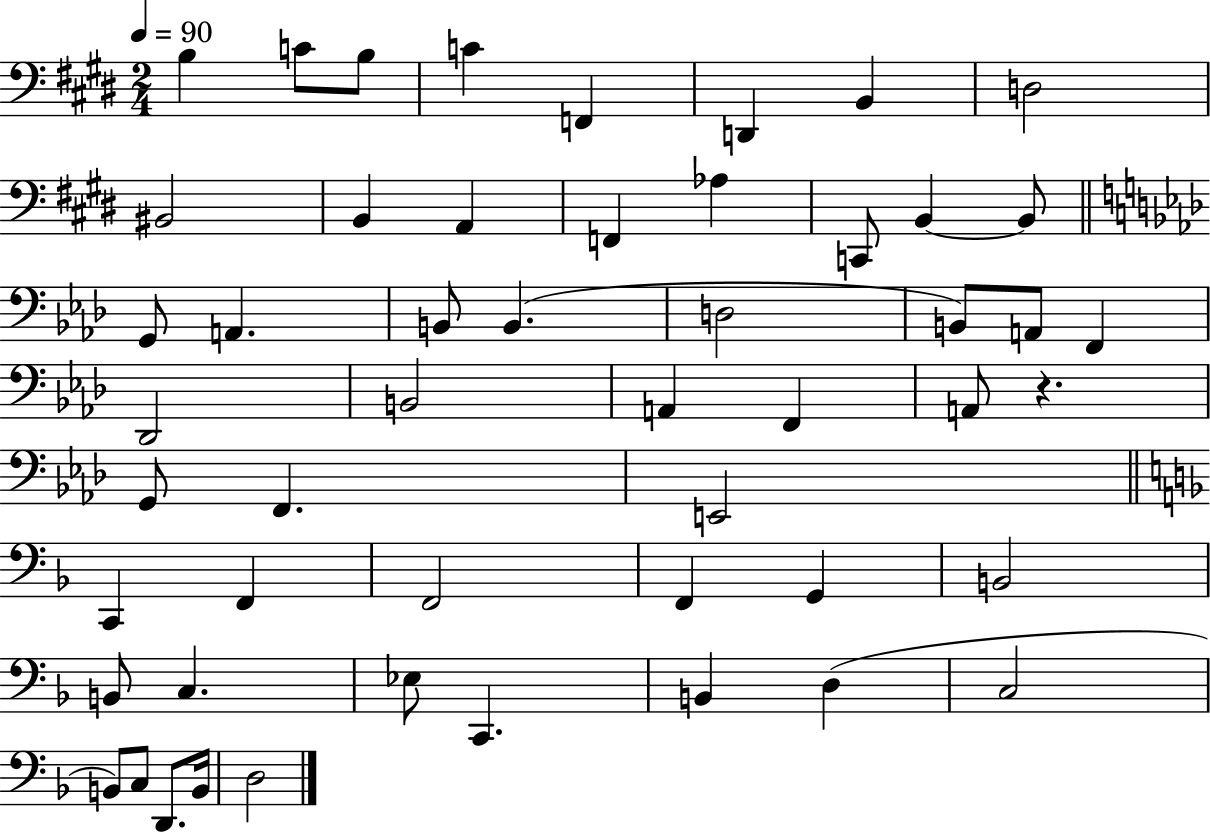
B3/q C4/e B3/e C4/q F2/q D2/q B2/q D3/h B#2/h B2/q A2/q F2/q Ab3/q C2/e B2/q B2/e G2/e A2/q. B2/e B2/q. D3/h B2/e A2/e F2/q Db2/h B2/h A2/q F2/q A2/e R/q. G2/e F2/q. E2/h C2/q F2/q F2/h F2/q G2/q B2/h B2/e C3/q. Eb3/e C2/q. B2/q D3/q C3/h B2/e C3/e D2/e. B2/s D3/h